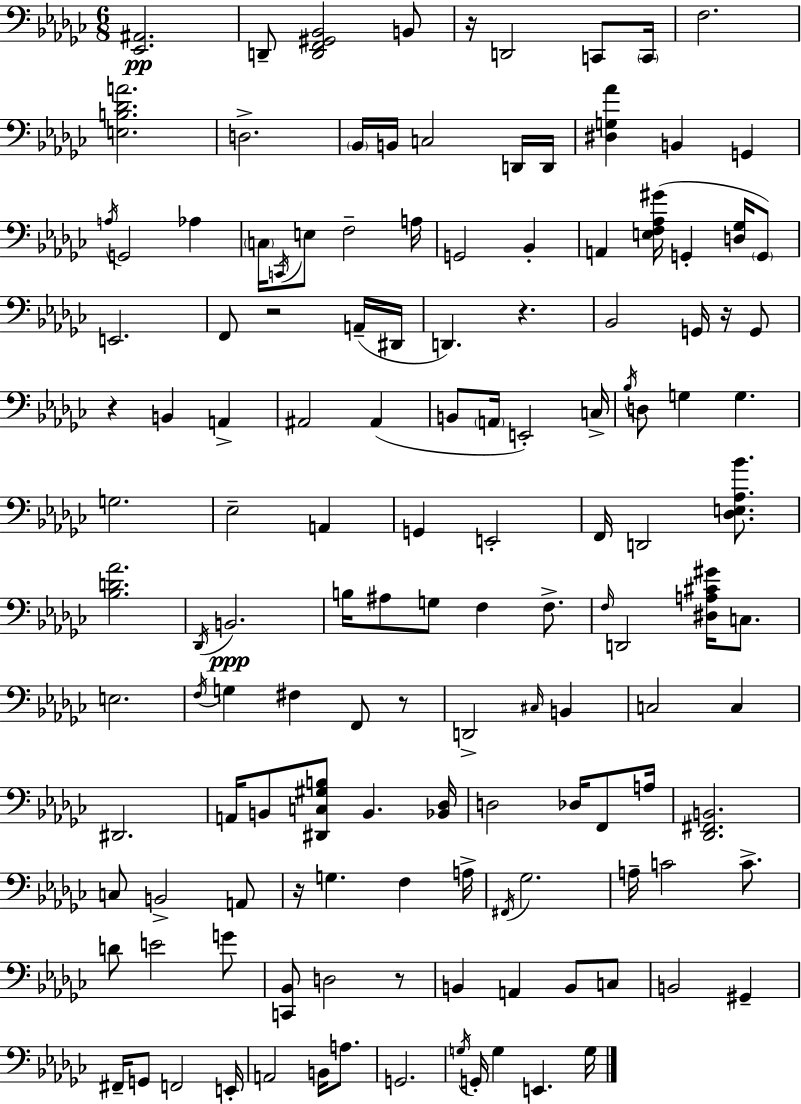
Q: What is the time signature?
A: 6/8